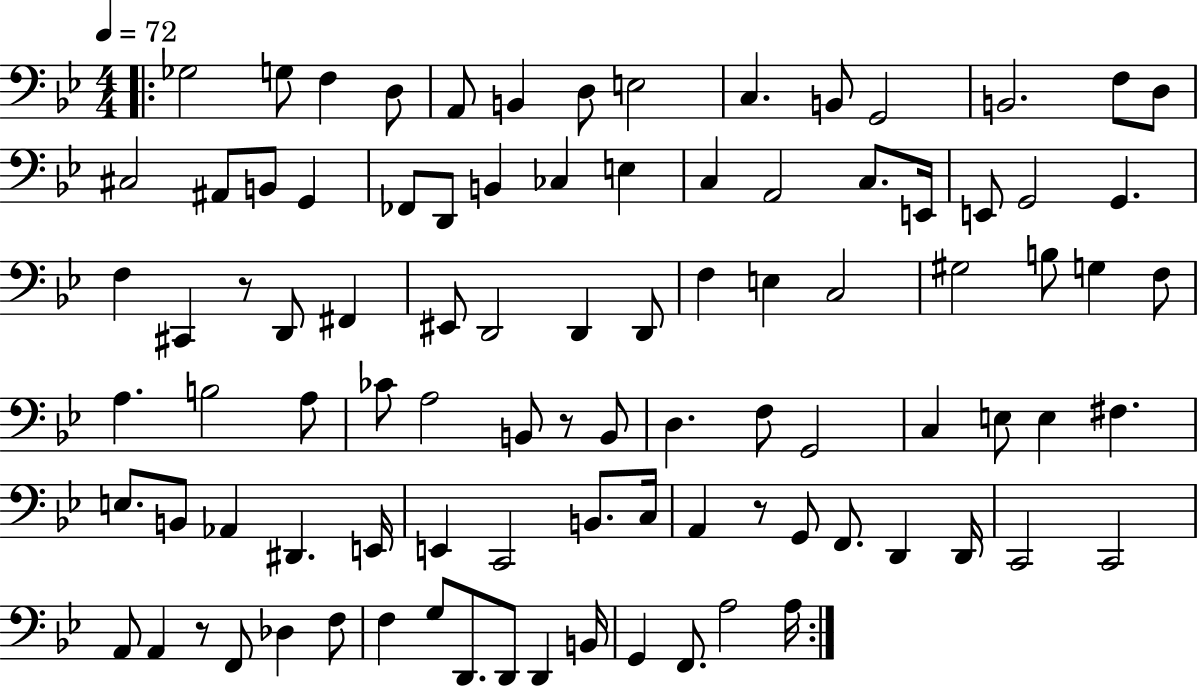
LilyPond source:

{
  \clef bass
  \numericTimeSignature
  \time 4/4
  \key bes \major
  \tempo 4 = 72
  \repeat volta 2 { \bar ".|:" ges2 g8 f4 d8 | a,8 b,4 d8 e2 | c4. b,8 g,2 | b,2. f8 d8 | \break cis2 ais,8 b,8 g,4 | fes,8 d,8 b,4 ces4 e4 | c4 a,2 c8. e,16 | e,8 g,2 g,4. | \break f4 cis,4 r8 d,8 fis,4 | eis,8 d,2 d,4 d,8 | f4 e4 c2 | gis2 b8 g4 f8 | \break a4. b2 a8 | ces'8 a2 b,8 r8 b,8 | d4. f8 g,2 | c4 e8 e4 fis4. | \break e8. b,8 aes,4 dis,4. e,16 | e,4 c,2 b,8. c16 | a,4 r8 g,8 f,8. d,4 d,16 | c,2 c,2 | \break a,8 a,4 r8 f,8 des4 f8 | f4 g8 d,8. d,8 d,4 b,16 | g,4 f,8. a2 a16 | }
}